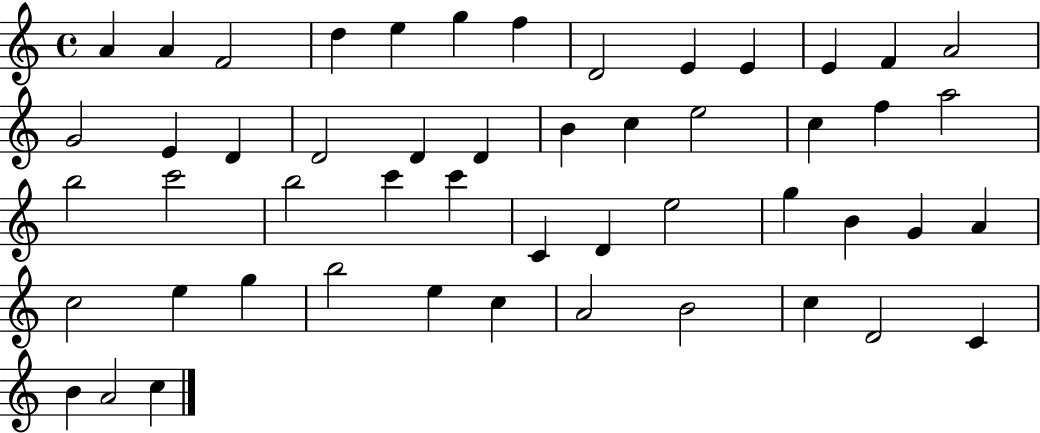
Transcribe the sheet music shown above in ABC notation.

X:1
T:
M:C
L:1/8
K:C
A2 A2 F4 | d2 e2 g2 f2 | D4 E2 E2 | E2 F2 A4 |
G4 E2 D2 | D4 D2 D2 | B2 c2 e4 | c2 f2 a4 |
b4 c'4 | b4 c'2 c'2 | C2 D2 e4 | g2 B2 G2 A2 |
c4 e2 g2 | b4 e2 c2 | A4 B4 | c2 D4 C2 |
B2 A4 c2 |]